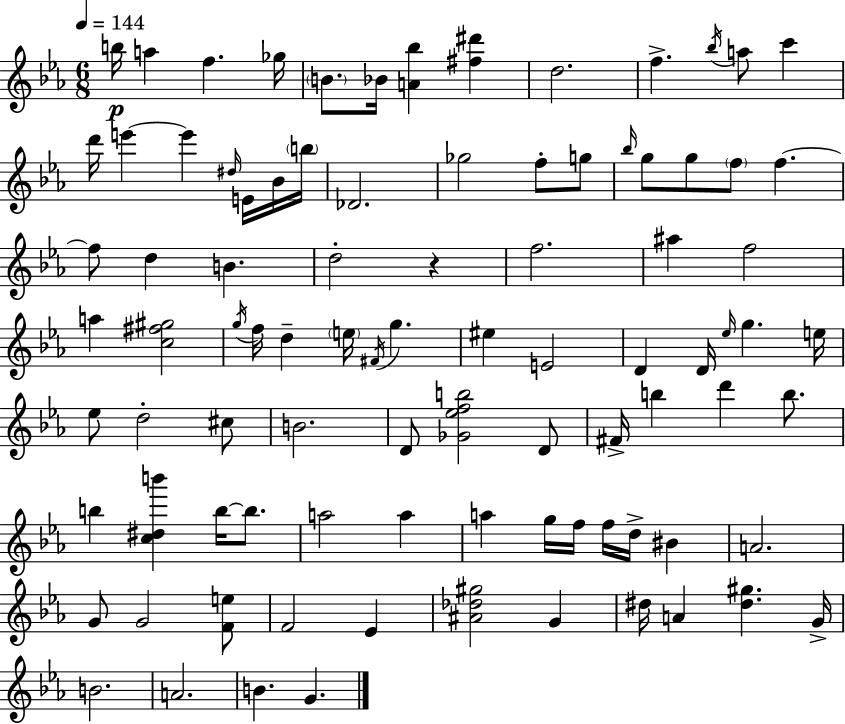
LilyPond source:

{
  \clef treble
  \numericTimeSignature
  \time 6/8
  \key ees \major
  \tempo 4 = 144
  b''16\p a''4 f''4. ges''16 | \parenthesize b'8. bes'16 <a' bes''>4 <fis'' dis'''>4 | d''2. | f''4.-> \acciaccatura { bes''16 } a''8 c'''4 | \break d'''16 e'''4~ e'''4 \grace { dis''16 } e'16 bes'16 \parenthesize b''16 | des'2. | ges''2 f''8-. g''8 | \grace { bes''16 } g''8 g''8 \parenthesize f''8 f''4.~ | \break f''8 d''4 b'4. | d''2-. r4 | f''2. | ais''4 f''2 | \break a''4 <c'' fis'' gis''>2 | \acciaccatura { g''16 } f''16 d''4-- \parenthesize e''16 \acciaccatura { fis'16 } g''4. | eis''4 e'2 | d'4 d'16 \grace { ees''16 } g''4. e''16 | \break ees''8 d''2-. cis''8 | b'2. | d'8 <ges' ees'' f'' b''>2 d'8 | fis'16-> b''4 d'''4 b''8. | \break b''4 <c'' dis'' b'''>4 b''16~ b''8. | a''2 a''4 | a''4 g''16 f''16 f''16 d''16-> bis'4 | a'2. | \break g'8 g'2 <f' e''>8 | f'2 ees'4 | <ais' des'' gis''>2 g'4 | dis''16 a'4 <dis'' gis''>4. g'16-> | \break b'2. | a'2. | b'4. g'4. | \bar "|."
}